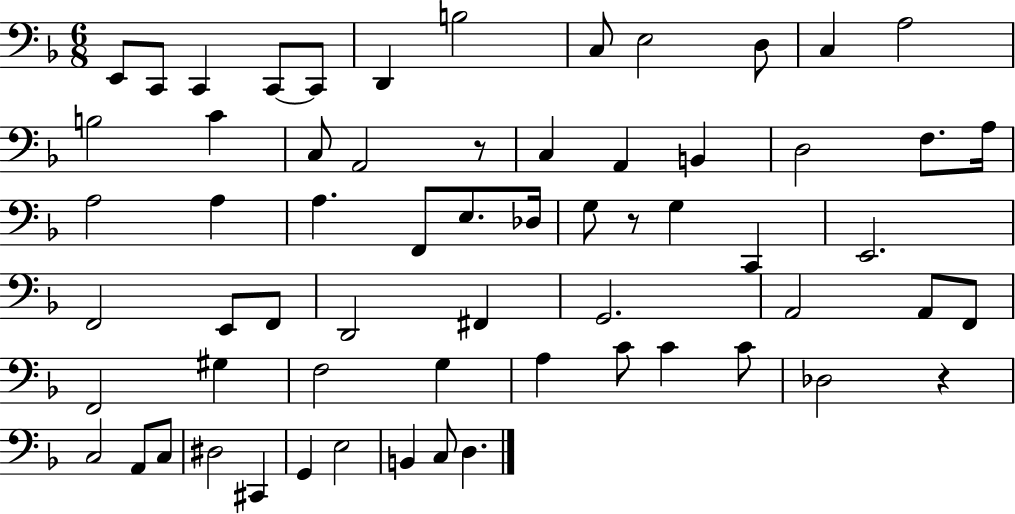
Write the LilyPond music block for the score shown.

{
  \clef bass
  \numericTimeSignature
  \time 6/8
  \key f \major
  e,8 c,8 c,4 c,8~ c,8 | d,4 b2 | c8 e2 d8 | c4 a2 | \break b2 c'4 | c8 a,2 r8 | c4 a,4 b,4 | d2 f8. a16 | \break a2 a4 | a4. f,8 e8. des16 | g8 r8 g4 c,4 | e,2. | \break f,2 e,8 f,8 | d,2 fis,4 | g,2. | a,2 a,8 f,8 | \break f,2 gis4 | f2 g4 | a4 c'8 c'4 c'8 | des2 r4 | \break c2 a,8 c8 | dis2 cis,4 | g,4 e2 | b,4 c8 d4. | \break \bar "|."
}